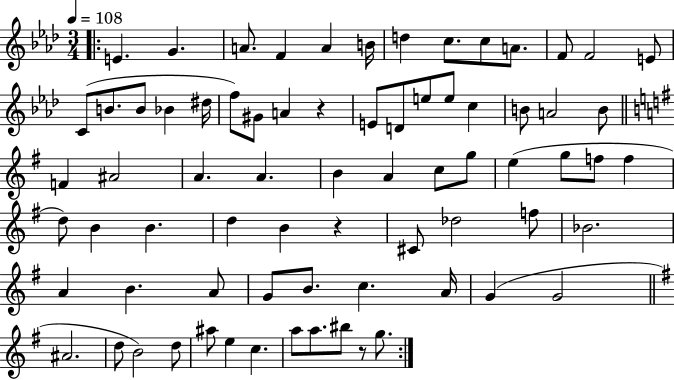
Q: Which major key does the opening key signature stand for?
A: Ab major